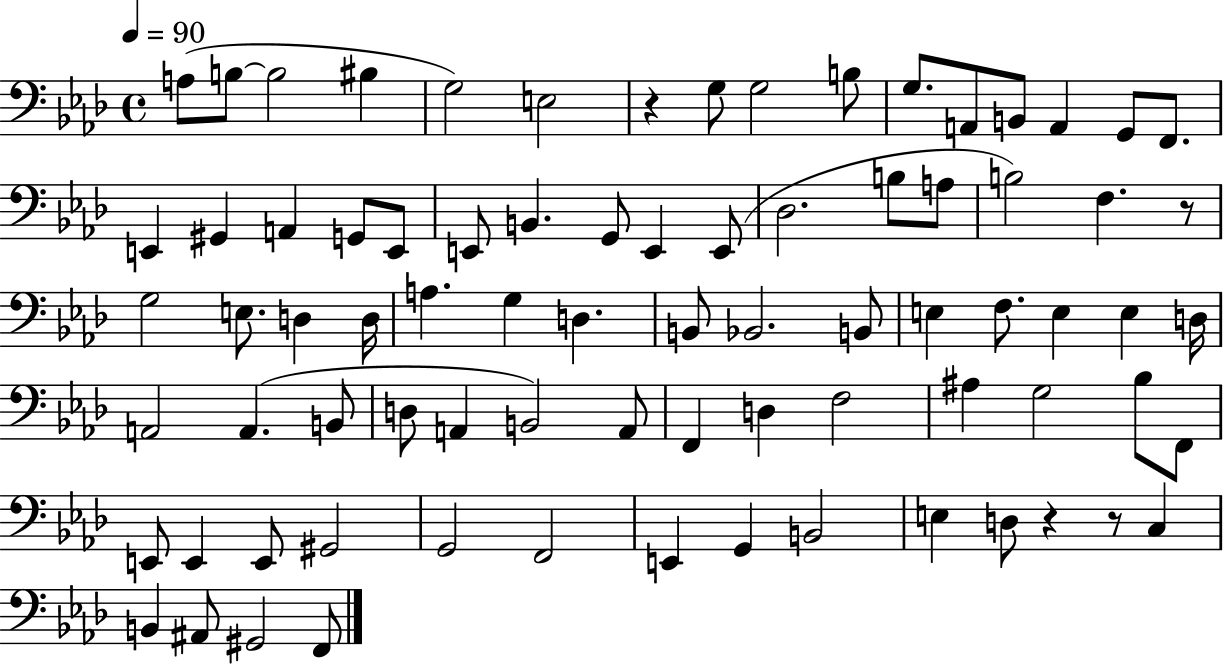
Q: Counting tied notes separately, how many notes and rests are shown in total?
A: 79